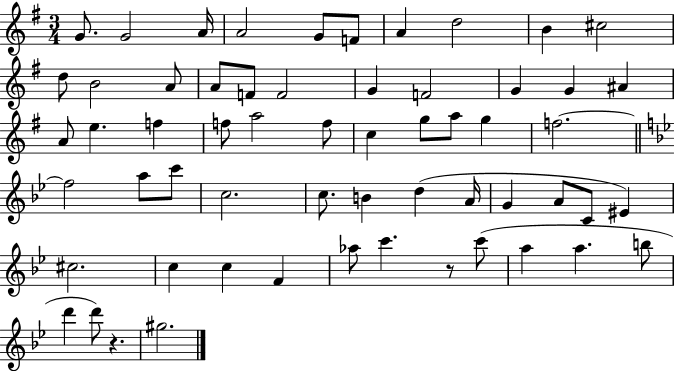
G4/e. G4/h A4/s A4/h G4/e F4/e A4/q D5/h B4/q C#5/h D5/e B4/h A4/e A4/e F4/e F4/h G4/q F4/h G4/q G4/q A#4/q A4/e E5/q. F5/q F5/e A5/h F5/e C5/q G5/e A5/e G5/q F5/h. F5/h A5/e C6/e C5/h. C5/e. B4/q D5/q A4/s G4/q A4/e C4/e E#4/q C#5/h. C5/q C5/q F4/q Ab5/e C6/q. R/e C6/e A5/q A5/q. B5/e D6/q D6/e R/q. G#5/h.